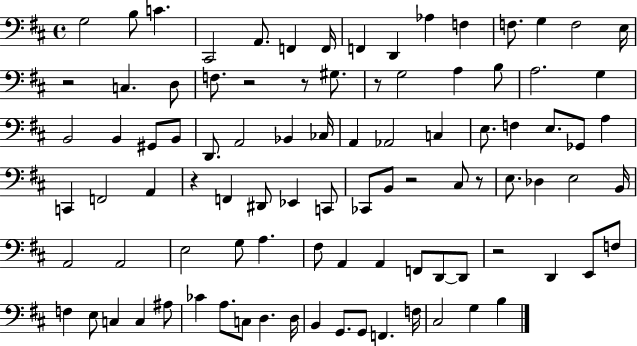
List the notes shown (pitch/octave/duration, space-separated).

G3/h B3/e C4/q. C#2/h A2/e. F2/q F2/s F2/q D2/q Ab3/q F3/q F3/e. G3/q F3/h E3/s R/h C3/q. D3/e F3/e. R/h R/e G#3/e. R/e G3/h A3/q B3/e A3/h. G3/q B2/h B2/q G#2/e B2/e D2/e. A2/h Bb2/q Cb3/s A2/q Ab2/h C3/q E3/e. F3/q E3/e. Gb2/e A3/q C2/q F2/h A2/q R/q F2/q D#2/e Eb2/q C2/e Cb2/e B2/e R/h C#3/e R/e E3/e. Db3/q E3/h B2/s A2/h A2/h E3/h G3/e A3/q. F#3/e A2/q A2/q F2/e D2/e D2/e R/h D2/q E2/e F3/e F3/q E3/e C3/q C3/q A#3/e Cb4/q A3/e. C3/e D3/q. D3/s B2/q G2/e. G2/e F2/q. F3/s C#3/h G3/q B3/q